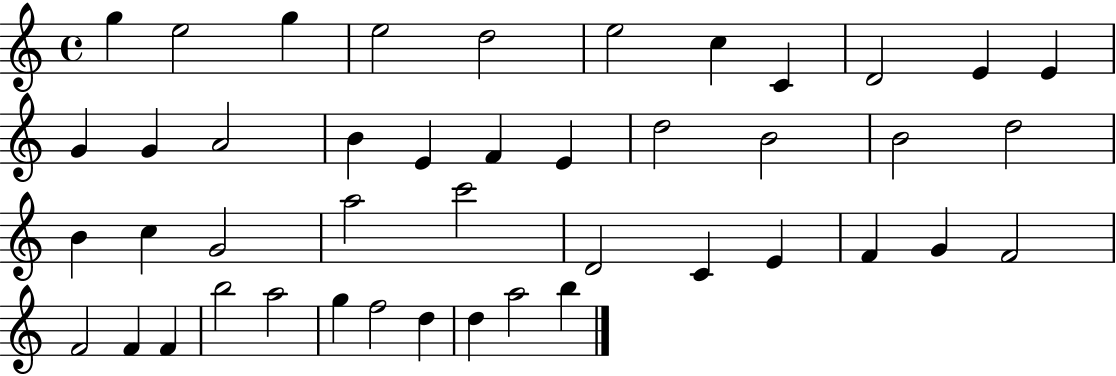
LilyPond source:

{
  \clef treble
  \time 4/4
  \defaultTimeSignature
  \key c \major
  g''4 e''2 g''4 | e''2 d''2 | e''2 c''4 c'4 | d'2 e'4 e'4 | \break g'4 g'4 a'2 | b'4 e'4 f'4 e'4 | d''2 b'2 | b'2 d''2 | \break b'4 c''4 g'2 | a''2 c'''2 | d'2 c'4 e'4 | f'4 g'4 f'2 | \break f'2 f'4 f'4 | b''2 a''2 | g''4 f''2 d''4 | d''4 a''2 b''4 | \break \bar "|."
}